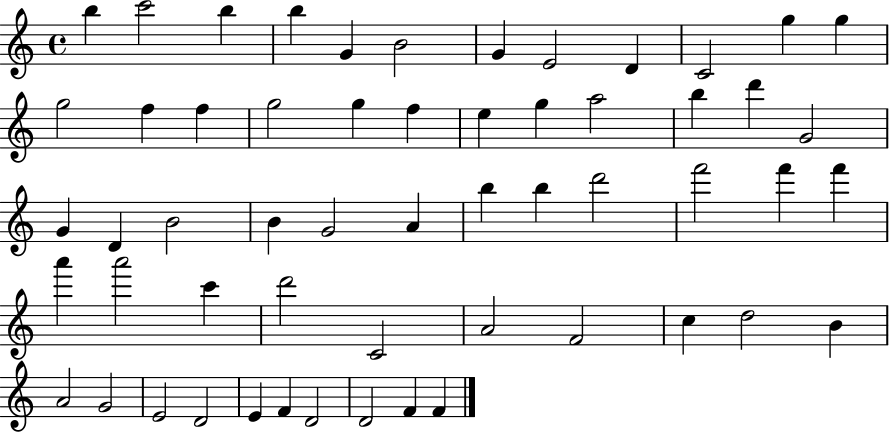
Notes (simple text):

B5/q C6/h B5/q B5/q G4/q B4/h G4/q E4/h D4/q C4/h G5/q G5/q G5/h F5/q F5/q G5/h G5/q F5/q E5/q G5/q A5/h B5/q D6/q G4/h G4/q D4/q B4/h B4/q G4/h A4/q B5/q B5/q D6/h F6/h F6/q F6/q A6/q A6/h C6/q D6/h C4/h A4/h F4/h C5/q D5/h B4/q A4/h G4/h E4/h D4/h E4/q F4/q D4/h D4/h F4/q F4/q